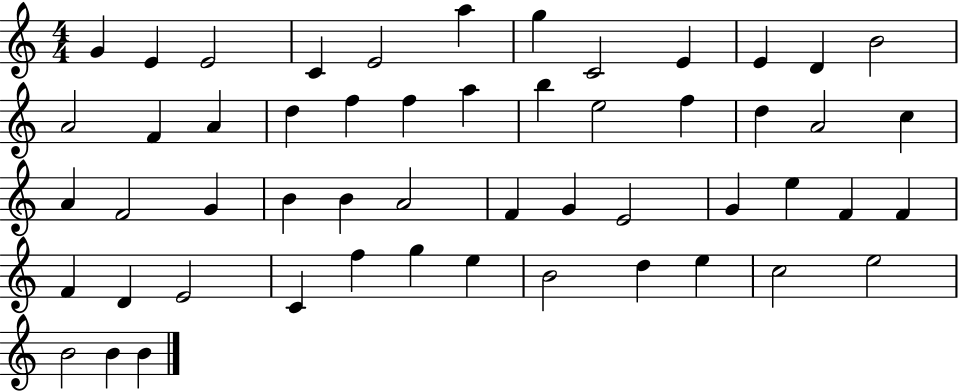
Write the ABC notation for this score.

X:1
T:
M:4/4
L:1/8
K:C
G2 E2 E4 | C2 E4 a2 | g2 C4 E2 | E2 D2 B4 |
A4 F2 A2 | d2 f2 f2 a2 | b2 e4 f2 | d2 A4 c2 |
A2 F4 G2 | B2 B2 A4 | F2 G2 E4 | G2 e2 F2 F2 |
F2 D2 E4 | C2 f2 g2 e2 | B4 d2 e2 | c4 e4 |
B4 B2 B2 |]